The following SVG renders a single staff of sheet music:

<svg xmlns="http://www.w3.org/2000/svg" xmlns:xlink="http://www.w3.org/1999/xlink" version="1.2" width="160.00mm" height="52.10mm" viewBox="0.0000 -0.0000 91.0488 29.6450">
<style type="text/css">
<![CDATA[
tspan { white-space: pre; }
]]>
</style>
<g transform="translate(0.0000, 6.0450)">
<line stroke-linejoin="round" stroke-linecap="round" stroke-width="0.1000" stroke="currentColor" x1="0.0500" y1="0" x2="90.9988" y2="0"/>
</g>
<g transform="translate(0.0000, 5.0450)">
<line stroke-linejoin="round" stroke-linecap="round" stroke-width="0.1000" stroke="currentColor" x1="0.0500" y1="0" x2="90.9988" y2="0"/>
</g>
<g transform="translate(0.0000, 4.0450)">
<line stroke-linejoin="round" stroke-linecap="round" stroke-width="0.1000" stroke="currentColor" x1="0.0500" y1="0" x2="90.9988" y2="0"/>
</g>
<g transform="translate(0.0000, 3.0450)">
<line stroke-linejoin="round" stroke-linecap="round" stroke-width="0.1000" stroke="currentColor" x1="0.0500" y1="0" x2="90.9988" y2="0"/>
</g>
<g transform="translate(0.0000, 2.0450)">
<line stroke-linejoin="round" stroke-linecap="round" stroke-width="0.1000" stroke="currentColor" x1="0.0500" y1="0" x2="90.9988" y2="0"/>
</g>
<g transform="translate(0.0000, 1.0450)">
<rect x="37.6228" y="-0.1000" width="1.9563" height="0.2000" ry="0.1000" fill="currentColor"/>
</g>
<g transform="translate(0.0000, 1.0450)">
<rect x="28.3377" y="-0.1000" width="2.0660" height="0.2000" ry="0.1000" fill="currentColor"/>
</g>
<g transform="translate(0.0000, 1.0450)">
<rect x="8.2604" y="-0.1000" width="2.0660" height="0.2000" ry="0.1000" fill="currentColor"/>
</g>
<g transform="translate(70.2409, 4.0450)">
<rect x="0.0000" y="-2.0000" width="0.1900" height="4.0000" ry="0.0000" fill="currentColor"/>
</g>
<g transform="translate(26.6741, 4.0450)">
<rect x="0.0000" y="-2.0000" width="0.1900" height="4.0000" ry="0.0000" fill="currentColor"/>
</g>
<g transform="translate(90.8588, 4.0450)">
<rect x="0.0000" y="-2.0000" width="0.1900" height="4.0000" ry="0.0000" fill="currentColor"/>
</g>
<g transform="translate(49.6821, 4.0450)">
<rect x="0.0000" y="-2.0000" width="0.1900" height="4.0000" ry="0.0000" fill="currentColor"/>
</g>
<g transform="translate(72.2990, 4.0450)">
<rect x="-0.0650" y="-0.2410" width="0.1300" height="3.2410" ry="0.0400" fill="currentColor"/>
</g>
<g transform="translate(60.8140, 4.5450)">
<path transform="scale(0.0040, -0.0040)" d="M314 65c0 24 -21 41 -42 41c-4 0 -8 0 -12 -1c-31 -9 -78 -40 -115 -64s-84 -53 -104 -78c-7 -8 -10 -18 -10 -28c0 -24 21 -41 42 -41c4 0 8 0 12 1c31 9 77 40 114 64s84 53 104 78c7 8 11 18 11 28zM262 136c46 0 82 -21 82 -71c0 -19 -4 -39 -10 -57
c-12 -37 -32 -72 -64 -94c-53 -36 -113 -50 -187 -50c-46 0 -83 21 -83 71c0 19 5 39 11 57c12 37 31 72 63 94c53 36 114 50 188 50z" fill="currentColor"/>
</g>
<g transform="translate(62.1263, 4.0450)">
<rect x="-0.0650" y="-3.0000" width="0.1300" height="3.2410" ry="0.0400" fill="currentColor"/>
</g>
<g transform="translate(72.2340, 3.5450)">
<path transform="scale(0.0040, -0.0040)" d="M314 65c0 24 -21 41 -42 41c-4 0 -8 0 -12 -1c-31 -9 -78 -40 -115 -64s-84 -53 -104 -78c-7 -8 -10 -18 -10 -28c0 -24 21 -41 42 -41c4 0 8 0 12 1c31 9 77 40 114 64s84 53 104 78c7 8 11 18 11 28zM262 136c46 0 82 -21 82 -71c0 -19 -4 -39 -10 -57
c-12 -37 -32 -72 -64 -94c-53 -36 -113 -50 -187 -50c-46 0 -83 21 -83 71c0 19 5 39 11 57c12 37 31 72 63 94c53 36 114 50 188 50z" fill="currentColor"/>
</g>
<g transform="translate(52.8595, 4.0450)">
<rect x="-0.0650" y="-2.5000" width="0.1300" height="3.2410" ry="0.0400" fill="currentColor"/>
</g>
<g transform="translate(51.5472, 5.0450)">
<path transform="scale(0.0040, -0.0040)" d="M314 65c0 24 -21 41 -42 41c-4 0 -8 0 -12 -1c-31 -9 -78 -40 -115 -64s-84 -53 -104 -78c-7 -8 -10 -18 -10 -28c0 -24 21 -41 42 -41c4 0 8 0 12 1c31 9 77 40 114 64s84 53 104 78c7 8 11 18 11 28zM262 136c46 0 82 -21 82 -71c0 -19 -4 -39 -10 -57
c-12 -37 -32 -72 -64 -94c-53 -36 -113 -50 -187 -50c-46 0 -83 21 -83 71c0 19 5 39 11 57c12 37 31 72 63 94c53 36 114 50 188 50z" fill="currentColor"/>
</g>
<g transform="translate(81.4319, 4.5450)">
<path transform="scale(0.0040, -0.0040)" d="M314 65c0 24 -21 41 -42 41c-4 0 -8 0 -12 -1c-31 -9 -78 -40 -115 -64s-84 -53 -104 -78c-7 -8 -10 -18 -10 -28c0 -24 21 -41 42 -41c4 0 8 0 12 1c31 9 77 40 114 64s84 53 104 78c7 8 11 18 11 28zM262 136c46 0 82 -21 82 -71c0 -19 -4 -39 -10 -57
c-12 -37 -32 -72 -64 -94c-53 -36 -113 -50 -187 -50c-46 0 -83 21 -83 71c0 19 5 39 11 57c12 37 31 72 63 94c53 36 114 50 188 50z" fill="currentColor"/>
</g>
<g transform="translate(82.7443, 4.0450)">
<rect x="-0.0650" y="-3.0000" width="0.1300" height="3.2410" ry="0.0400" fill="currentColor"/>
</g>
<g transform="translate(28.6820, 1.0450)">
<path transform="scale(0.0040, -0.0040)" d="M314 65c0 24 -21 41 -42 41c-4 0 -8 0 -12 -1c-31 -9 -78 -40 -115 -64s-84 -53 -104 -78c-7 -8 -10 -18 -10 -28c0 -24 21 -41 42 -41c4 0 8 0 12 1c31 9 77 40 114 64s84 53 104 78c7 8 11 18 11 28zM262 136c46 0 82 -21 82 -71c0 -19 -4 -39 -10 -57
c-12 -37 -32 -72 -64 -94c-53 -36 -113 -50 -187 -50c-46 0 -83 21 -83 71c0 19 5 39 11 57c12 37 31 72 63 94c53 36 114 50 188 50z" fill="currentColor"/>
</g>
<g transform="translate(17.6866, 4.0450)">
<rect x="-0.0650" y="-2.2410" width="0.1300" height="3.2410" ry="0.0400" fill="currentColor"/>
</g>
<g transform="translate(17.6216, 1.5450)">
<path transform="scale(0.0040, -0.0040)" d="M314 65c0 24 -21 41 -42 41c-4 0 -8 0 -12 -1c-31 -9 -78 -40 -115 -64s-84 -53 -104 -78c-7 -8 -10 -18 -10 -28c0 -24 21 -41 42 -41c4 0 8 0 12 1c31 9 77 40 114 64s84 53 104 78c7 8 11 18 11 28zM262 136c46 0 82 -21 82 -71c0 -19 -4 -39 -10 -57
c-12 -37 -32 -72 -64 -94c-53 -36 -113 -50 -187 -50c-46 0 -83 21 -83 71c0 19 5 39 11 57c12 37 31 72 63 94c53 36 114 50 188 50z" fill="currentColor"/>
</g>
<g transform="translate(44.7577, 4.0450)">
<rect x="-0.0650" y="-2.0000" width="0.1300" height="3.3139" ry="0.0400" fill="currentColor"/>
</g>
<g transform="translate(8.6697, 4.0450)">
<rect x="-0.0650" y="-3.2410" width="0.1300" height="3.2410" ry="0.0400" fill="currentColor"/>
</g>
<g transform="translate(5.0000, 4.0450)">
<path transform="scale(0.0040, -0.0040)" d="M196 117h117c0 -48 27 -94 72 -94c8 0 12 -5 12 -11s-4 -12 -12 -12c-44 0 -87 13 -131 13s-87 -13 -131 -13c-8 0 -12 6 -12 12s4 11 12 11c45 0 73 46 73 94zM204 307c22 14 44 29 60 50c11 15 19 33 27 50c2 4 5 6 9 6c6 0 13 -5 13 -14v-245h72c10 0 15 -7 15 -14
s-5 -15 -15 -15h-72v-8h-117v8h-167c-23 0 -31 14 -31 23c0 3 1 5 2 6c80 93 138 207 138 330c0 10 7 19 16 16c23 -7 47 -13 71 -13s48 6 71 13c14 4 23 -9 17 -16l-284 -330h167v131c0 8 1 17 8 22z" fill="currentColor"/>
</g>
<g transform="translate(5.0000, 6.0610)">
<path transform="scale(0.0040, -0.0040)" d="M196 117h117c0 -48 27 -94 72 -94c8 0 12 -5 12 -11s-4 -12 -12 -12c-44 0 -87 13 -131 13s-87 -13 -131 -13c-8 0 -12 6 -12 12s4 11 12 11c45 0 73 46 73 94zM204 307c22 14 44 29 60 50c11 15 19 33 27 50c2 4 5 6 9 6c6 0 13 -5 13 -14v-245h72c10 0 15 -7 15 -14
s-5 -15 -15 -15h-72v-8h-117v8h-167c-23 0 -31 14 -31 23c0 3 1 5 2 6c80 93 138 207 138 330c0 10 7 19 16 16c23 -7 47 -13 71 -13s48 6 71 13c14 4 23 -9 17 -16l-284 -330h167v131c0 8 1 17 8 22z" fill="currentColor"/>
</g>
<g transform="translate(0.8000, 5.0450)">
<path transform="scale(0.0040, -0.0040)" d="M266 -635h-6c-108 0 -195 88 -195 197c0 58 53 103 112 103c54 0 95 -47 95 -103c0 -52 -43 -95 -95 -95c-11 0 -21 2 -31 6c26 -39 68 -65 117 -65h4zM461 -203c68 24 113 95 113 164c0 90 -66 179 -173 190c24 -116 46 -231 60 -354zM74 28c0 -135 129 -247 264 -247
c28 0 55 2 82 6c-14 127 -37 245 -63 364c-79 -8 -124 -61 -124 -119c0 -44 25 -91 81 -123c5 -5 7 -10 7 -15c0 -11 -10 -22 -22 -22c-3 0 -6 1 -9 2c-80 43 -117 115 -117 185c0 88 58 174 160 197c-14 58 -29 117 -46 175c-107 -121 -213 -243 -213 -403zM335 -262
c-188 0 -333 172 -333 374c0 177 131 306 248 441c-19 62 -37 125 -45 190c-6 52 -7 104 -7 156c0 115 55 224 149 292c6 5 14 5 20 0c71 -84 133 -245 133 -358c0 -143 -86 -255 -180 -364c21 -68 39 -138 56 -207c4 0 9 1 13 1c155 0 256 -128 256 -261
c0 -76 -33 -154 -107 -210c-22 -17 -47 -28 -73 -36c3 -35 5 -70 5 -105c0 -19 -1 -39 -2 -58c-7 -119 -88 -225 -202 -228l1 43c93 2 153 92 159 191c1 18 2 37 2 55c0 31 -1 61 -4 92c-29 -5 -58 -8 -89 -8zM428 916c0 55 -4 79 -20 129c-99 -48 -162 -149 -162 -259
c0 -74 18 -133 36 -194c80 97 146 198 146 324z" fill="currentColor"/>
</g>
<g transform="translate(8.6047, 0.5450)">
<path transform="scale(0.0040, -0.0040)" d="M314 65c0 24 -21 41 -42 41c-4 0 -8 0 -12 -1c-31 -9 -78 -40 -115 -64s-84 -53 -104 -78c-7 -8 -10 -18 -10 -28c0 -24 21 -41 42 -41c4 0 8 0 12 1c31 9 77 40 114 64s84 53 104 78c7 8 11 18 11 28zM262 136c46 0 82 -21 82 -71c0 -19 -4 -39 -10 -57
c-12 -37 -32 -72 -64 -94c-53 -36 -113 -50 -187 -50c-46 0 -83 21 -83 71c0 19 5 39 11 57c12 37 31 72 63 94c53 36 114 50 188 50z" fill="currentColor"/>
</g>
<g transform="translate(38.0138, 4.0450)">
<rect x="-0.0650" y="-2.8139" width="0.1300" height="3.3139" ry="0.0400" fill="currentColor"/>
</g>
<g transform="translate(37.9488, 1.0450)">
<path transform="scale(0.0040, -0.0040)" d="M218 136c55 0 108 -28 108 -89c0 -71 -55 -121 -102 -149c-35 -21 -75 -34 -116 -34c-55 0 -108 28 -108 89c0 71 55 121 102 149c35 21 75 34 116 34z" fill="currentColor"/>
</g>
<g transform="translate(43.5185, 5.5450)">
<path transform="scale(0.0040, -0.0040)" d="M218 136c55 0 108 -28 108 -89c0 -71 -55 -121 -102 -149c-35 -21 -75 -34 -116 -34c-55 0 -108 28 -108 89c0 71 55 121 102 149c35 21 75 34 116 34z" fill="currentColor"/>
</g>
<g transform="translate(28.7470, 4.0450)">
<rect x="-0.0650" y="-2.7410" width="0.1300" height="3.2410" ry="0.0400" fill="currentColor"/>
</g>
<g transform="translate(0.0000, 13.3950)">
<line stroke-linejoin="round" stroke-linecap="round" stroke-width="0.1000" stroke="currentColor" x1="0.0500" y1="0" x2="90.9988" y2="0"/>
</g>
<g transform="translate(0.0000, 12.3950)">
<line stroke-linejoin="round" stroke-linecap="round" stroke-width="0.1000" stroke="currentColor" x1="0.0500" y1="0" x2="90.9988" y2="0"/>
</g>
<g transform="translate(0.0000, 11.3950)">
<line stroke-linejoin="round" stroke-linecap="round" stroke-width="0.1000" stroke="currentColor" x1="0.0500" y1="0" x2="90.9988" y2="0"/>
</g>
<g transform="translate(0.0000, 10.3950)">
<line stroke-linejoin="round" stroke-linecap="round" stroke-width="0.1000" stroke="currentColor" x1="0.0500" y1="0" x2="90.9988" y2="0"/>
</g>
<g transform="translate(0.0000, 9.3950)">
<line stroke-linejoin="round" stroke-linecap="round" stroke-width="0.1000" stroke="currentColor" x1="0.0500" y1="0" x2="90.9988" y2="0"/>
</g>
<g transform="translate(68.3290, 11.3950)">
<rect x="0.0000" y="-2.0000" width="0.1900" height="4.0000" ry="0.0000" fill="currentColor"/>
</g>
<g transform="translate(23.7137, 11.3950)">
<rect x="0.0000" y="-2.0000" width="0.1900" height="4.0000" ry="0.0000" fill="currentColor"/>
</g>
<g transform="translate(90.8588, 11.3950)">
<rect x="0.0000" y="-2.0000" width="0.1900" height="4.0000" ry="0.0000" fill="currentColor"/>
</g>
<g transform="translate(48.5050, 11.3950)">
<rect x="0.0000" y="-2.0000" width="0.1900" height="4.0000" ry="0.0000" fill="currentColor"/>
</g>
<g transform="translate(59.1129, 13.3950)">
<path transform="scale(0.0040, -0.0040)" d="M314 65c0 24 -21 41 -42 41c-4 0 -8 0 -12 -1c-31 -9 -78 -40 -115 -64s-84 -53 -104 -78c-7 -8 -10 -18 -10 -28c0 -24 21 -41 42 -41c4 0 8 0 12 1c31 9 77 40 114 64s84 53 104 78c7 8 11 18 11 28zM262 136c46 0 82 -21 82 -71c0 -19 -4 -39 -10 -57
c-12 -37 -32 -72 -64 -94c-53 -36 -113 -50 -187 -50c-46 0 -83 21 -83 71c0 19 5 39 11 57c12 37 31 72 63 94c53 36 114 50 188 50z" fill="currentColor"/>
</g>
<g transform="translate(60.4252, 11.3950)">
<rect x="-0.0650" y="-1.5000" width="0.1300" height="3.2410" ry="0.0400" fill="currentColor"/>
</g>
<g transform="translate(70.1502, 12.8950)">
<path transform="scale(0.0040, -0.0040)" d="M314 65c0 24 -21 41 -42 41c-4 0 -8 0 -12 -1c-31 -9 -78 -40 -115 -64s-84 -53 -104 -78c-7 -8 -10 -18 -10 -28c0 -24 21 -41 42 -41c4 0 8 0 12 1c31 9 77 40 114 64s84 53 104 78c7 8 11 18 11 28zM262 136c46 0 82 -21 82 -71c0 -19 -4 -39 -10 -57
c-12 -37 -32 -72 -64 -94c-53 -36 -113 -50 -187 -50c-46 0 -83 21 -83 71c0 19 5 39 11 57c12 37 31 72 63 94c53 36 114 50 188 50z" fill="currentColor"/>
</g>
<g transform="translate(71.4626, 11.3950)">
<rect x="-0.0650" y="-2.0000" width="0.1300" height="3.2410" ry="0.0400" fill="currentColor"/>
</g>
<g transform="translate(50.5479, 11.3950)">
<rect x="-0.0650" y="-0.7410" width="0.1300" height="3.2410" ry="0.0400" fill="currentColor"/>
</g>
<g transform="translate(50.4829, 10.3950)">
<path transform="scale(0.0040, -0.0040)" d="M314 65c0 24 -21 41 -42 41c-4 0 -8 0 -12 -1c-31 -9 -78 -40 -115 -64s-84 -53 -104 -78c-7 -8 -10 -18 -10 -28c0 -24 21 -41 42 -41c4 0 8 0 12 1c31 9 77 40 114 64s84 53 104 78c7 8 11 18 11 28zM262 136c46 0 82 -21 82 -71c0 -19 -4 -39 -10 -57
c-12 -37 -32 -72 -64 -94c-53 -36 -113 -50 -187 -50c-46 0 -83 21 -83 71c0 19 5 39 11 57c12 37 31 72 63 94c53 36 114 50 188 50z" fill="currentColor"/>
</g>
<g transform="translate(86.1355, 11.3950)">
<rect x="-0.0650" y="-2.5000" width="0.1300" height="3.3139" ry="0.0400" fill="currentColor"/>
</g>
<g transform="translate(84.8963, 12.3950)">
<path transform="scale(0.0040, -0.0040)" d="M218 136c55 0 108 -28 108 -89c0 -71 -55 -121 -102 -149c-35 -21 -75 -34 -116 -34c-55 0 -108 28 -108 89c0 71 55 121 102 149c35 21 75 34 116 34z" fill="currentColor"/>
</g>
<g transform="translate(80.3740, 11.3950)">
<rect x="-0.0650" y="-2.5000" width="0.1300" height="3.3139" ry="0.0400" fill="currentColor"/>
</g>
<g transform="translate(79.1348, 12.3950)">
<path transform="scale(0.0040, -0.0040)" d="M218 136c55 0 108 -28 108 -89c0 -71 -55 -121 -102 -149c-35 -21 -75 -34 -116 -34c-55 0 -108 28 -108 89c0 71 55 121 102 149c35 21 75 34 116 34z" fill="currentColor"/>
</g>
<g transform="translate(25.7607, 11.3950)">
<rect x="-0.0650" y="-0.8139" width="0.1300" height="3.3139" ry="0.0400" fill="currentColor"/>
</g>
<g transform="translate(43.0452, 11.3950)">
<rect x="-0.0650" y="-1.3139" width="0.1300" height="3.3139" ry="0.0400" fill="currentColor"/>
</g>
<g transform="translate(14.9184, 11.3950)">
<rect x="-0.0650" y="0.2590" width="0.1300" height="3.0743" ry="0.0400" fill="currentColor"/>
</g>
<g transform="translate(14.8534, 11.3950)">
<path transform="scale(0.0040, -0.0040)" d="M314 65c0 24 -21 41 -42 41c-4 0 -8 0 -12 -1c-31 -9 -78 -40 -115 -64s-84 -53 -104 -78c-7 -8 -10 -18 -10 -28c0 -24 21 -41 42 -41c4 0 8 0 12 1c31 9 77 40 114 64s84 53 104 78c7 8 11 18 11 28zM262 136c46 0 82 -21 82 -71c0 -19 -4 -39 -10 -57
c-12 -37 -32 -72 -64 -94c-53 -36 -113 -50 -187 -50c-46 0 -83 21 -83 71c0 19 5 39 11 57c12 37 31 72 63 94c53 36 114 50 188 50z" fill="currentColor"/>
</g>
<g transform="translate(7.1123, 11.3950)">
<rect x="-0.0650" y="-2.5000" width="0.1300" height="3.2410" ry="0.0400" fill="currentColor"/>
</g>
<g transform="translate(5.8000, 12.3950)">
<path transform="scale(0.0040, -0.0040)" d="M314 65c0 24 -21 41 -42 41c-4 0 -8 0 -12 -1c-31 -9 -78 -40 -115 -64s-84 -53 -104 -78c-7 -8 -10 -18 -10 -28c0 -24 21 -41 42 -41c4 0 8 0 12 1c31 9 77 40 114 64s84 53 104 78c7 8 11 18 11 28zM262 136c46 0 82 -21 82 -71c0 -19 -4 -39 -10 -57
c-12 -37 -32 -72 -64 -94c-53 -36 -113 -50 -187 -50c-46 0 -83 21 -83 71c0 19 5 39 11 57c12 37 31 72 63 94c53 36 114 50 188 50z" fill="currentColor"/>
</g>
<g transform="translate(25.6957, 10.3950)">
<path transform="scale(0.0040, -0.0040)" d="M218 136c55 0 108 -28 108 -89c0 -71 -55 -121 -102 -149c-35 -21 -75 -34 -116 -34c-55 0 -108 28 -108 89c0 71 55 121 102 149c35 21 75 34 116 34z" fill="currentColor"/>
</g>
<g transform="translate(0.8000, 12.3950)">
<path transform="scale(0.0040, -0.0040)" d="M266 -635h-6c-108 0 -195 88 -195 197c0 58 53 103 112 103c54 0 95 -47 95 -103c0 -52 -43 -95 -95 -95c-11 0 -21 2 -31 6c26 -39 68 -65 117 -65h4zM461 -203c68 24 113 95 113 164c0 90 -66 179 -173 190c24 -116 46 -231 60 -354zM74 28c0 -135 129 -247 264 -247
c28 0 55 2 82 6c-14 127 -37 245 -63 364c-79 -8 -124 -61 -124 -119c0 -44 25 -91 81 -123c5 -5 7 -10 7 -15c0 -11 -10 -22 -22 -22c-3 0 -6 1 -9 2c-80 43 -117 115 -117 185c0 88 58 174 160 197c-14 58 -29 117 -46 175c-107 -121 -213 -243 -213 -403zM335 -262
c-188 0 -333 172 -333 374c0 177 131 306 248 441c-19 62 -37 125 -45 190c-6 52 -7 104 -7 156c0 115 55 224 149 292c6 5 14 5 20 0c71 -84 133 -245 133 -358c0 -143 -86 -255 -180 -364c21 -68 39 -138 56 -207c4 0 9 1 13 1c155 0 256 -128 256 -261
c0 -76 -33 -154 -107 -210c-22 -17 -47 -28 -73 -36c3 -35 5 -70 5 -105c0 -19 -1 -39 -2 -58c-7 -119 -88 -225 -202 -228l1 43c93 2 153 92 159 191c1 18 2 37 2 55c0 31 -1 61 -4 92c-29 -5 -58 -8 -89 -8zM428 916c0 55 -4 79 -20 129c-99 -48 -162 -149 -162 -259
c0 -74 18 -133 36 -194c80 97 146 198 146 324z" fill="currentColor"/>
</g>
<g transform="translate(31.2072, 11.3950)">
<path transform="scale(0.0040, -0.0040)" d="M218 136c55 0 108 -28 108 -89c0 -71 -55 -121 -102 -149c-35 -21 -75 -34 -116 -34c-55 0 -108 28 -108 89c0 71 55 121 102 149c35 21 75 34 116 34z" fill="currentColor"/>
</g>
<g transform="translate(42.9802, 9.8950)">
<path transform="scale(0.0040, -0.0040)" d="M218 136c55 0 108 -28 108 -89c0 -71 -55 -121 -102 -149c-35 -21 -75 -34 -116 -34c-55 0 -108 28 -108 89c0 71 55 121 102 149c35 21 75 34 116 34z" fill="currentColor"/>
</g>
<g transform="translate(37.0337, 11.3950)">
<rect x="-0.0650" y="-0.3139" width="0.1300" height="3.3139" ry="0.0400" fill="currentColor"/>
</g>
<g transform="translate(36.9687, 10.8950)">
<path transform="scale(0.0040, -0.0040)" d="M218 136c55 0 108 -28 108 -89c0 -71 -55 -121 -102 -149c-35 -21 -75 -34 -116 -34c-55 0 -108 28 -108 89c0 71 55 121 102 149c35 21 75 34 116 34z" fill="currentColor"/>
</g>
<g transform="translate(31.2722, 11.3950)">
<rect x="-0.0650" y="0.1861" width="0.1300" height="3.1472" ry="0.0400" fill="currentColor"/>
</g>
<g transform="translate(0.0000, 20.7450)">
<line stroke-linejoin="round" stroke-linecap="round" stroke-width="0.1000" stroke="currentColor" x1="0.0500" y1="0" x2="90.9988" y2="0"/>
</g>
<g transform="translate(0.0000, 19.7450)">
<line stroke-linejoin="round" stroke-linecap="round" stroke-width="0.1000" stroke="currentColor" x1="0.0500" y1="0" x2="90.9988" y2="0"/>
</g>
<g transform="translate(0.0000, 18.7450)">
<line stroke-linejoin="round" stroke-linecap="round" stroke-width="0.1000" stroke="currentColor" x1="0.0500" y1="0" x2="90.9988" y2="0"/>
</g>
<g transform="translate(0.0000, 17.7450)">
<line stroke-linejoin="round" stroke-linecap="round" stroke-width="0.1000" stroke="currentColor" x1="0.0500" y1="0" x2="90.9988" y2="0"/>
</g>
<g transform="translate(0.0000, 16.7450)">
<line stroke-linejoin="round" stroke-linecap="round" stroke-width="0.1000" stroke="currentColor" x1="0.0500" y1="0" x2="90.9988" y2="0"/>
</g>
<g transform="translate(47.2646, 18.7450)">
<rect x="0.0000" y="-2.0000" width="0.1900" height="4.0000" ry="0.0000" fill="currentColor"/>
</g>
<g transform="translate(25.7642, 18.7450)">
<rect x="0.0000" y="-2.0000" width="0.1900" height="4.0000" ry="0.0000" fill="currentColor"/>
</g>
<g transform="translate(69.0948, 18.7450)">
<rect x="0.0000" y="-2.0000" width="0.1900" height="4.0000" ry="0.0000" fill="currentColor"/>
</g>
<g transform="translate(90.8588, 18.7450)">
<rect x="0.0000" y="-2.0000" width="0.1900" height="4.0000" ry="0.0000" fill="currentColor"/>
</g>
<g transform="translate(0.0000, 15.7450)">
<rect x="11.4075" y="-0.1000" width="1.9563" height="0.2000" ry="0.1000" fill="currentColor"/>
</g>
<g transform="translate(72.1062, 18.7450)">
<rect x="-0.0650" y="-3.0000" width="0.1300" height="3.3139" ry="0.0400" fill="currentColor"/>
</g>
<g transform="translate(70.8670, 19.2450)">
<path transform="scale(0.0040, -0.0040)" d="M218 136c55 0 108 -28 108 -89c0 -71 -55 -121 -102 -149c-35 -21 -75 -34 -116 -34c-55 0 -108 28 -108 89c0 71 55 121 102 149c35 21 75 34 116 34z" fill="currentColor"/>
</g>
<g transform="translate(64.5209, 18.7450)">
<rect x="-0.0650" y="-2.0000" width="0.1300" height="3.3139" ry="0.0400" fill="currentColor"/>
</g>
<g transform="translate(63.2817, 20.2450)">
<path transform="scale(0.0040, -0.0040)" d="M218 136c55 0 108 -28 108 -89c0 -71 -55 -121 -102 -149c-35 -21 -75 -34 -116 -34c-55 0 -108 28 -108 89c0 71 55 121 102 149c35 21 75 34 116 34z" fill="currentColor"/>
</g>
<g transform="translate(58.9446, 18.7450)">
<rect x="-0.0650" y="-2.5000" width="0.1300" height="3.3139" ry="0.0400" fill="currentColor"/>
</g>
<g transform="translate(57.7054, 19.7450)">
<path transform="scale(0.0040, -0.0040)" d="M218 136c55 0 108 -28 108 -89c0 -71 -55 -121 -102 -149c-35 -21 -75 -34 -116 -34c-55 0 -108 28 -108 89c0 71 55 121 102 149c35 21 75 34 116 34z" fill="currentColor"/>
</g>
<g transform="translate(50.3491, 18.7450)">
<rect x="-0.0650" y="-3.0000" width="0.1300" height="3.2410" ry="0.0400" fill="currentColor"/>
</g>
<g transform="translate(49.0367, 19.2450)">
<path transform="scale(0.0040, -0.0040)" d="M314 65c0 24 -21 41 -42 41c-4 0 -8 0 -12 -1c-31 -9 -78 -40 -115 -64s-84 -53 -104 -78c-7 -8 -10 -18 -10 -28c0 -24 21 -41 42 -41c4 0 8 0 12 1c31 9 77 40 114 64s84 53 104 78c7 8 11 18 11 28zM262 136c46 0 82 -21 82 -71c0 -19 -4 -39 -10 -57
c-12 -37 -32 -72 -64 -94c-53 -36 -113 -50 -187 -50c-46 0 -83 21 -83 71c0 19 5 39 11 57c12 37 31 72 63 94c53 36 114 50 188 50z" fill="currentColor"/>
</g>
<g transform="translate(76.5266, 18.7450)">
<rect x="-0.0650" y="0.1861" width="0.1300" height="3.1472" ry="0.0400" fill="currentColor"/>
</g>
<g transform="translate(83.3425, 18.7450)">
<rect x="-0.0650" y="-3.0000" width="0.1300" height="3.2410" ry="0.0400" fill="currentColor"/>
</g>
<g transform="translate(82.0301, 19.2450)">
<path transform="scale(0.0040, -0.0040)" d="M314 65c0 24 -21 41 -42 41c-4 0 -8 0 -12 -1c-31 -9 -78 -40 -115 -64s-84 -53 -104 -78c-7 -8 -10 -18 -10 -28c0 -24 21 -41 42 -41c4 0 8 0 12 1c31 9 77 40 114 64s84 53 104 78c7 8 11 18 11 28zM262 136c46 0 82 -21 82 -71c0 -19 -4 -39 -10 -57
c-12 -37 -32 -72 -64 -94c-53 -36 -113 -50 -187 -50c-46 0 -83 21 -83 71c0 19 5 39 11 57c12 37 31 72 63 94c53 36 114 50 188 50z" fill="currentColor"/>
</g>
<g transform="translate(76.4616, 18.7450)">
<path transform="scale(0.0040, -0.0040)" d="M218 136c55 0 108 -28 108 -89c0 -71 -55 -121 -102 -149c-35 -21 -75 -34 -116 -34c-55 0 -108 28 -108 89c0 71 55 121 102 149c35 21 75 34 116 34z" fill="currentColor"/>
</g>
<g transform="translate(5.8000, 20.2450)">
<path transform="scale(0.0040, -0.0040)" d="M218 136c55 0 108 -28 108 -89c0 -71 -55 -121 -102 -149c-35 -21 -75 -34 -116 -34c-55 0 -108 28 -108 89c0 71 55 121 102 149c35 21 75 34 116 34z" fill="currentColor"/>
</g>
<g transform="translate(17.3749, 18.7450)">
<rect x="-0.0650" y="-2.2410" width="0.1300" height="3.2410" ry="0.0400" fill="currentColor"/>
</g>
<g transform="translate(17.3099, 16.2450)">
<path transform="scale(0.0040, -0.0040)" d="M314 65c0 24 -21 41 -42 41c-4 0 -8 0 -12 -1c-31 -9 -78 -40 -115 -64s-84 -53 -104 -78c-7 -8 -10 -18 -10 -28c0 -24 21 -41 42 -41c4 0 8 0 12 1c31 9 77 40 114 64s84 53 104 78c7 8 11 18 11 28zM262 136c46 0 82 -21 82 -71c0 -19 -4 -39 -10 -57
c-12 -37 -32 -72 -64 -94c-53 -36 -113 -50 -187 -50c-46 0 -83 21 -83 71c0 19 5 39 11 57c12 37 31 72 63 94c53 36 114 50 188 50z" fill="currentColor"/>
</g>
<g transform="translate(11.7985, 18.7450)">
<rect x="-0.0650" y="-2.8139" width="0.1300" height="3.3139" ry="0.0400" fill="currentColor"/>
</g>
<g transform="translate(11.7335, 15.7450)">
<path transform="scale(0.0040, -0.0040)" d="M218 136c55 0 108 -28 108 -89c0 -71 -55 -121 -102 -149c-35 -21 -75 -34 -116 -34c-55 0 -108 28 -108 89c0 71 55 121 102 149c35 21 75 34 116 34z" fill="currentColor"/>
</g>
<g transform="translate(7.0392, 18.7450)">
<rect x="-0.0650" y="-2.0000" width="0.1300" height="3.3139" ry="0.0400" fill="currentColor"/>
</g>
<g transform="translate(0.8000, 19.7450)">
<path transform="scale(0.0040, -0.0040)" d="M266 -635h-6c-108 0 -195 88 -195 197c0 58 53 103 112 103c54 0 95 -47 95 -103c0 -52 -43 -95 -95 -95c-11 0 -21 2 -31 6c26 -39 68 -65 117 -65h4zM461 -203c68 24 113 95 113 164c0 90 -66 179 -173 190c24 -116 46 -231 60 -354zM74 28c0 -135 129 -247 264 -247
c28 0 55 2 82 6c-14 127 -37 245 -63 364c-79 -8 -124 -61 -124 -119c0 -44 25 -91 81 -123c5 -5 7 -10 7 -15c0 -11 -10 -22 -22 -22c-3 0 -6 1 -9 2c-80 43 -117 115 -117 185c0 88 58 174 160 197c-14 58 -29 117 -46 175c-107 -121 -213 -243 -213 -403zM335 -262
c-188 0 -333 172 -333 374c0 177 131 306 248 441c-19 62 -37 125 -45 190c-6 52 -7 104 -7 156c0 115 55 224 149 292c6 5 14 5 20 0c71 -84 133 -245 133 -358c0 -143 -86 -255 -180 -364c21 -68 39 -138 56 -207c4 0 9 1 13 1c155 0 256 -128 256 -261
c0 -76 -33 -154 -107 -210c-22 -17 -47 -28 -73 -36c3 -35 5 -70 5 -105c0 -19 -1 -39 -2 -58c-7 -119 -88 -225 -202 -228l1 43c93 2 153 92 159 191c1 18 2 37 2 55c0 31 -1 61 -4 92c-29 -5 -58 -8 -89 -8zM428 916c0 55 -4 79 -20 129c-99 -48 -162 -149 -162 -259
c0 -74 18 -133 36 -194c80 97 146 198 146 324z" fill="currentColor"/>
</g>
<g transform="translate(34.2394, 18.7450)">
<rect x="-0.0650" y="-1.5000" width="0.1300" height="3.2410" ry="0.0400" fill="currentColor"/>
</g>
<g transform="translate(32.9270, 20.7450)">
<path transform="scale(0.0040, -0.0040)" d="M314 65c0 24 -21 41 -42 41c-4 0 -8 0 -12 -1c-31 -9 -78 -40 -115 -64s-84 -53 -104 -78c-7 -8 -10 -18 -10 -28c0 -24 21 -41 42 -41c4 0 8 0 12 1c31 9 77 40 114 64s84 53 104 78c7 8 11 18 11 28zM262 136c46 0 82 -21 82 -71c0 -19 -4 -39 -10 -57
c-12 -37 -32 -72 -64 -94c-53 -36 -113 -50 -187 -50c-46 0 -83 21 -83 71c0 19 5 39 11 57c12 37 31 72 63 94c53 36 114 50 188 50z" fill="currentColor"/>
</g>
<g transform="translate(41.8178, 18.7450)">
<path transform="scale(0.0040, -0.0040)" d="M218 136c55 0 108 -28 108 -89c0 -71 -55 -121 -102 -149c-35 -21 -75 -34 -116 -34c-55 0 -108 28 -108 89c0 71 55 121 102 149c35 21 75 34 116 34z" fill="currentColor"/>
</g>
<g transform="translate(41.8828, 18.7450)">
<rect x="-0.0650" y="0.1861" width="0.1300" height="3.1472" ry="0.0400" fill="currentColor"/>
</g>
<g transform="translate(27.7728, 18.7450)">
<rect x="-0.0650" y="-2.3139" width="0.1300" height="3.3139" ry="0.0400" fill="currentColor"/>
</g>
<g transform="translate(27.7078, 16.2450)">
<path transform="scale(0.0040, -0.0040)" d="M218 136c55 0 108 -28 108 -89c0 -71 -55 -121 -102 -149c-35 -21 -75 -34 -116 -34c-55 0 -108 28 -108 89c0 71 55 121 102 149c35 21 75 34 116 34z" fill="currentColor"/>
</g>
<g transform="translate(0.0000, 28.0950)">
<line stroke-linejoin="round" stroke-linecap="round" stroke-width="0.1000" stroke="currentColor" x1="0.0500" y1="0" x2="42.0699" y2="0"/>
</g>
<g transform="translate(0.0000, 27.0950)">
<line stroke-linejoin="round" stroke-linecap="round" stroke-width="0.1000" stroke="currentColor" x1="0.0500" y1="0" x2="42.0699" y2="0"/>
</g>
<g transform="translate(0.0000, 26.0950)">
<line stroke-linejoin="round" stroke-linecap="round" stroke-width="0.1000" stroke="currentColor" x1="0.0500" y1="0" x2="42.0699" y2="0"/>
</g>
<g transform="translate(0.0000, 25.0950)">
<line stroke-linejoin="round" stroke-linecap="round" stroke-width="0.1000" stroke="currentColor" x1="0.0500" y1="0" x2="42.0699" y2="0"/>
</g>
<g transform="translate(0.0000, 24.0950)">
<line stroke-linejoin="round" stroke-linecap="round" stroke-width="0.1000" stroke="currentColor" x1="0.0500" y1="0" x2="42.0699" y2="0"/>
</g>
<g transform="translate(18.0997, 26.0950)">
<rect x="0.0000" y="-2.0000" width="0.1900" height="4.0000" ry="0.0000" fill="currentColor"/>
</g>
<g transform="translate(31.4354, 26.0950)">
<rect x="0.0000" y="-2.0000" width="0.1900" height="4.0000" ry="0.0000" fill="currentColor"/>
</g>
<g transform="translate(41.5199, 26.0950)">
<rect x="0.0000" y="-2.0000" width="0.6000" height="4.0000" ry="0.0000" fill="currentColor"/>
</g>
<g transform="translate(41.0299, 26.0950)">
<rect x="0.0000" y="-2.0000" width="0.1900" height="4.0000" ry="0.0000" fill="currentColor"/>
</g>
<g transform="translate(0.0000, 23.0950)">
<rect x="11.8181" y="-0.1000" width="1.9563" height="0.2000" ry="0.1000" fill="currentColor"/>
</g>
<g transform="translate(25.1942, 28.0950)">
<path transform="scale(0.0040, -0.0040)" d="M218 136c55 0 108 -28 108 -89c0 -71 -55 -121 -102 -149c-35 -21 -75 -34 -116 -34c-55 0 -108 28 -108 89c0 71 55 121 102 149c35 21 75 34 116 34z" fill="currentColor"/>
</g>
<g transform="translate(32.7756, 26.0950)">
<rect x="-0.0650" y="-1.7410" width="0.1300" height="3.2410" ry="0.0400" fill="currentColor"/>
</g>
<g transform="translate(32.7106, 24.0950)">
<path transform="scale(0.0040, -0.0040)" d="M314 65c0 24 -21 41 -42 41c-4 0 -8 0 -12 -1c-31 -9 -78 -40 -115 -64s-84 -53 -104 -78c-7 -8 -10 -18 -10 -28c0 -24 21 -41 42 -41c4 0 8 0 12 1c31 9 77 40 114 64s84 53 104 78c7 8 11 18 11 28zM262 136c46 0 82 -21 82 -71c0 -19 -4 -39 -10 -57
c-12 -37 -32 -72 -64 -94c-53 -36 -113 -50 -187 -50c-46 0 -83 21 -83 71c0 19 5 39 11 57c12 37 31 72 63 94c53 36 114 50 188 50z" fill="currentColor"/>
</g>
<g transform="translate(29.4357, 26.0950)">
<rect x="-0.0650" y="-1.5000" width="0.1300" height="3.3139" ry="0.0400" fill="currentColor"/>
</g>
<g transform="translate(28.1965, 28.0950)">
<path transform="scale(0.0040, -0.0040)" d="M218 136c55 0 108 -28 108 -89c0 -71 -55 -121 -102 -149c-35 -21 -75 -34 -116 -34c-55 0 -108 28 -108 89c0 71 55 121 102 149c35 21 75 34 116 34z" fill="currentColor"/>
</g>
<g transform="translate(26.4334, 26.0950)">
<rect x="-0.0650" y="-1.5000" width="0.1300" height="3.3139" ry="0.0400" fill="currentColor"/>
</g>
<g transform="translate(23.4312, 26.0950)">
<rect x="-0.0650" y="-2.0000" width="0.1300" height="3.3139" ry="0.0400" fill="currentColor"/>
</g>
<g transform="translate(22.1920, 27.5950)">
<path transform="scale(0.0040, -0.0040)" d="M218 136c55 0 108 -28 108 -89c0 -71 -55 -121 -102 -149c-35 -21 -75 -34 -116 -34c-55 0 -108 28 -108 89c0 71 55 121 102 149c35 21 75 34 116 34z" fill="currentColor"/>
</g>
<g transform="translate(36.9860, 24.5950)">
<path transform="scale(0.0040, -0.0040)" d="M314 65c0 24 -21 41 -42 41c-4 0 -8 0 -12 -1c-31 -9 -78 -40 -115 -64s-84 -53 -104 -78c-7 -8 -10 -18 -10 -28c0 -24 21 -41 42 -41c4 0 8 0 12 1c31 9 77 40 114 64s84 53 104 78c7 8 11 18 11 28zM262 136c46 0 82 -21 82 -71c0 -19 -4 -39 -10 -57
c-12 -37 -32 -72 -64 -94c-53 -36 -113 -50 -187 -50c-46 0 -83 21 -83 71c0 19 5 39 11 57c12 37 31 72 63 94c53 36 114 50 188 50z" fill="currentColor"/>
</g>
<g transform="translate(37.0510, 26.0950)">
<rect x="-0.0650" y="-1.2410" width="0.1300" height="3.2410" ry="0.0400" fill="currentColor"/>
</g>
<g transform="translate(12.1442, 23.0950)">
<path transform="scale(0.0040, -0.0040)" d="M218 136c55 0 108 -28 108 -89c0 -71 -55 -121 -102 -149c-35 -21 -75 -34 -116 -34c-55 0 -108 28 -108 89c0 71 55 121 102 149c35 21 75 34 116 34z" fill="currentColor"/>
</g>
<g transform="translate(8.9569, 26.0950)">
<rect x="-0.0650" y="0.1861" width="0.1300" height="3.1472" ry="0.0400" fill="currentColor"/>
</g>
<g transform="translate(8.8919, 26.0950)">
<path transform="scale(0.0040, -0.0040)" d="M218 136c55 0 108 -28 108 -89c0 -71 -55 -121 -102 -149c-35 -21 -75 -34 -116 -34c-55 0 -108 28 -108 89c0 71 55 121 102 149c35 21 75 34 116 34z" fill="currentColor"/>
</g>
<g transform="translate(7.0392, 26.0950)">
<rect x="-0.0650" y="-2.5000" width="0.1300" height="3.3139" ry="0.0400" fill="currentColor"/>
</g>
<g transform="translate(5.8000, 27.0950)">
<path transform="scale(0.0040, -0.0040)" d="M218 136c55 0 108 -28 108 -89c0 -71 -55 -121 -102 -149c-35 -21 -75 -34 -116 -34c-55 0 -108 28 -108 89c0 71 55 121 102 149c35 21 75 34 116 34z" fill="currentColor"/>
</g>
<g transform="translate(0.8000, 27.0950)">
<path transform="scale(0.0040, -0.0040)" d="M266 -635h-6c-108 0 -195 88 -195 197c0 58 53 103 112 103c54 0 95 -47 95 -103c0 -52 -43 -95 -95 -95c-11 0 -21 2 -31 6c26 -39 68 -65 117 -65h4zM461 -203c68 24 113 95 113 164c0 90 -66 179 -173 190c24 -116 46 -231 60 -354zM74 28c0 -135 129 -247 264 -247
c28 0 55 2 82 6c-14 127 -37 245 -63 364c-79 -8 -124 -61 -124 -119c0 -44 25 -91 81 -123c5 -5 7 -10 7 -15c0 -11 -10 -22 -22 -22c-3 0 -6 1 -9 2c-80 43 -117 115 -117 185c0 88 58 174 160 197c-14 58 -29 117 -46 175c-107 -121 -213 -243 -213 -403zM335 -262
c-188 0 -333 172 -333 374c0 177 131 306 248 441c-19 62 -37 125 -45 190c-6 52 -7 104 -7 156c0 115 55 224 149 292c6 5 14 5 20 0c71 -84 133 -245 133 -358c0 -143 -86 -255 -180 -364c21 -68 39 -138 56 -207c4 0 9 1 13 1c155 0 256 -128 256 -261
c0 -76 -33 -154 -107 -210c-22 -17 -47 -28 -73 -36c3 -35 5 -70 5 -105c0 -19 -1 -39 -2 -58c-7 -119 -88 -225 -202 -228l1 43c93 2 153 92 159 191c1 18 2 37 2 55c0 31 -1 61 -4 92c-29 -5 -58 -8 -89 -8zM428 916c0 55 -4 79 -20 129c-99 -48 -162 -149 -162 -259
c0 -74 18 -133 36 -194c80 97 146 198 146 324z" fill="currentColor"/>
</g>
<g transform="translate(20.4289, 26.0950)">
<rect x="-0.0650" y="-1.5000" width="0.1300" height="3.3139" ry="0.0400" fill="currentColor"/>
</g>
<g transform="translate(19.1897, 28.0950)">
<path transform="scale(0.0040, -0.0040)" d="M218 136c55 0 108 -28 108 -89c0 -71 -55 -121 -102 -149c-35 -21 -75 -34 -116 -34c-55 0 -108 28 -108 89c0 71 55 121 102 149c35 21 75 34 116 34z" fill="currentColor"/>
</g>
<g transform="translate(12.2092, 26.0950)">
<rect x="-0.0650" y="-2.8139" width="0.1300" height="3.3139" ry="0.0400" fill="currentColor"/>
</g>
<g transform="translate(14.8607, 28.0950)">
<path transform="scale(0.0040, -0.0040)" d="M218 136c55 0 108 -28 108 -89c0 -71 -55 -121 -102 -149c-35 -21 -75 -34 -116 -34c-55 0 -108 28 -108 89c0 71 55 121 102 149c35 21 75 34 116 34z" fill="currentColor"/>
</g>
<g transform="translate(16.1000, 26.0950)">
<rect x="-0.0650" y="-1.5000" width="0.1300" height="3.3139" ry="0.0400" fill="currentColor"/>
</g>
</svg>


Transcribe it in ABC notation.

X:1
T:
M:4/4
L:1/8
K:C
b4 g4 | a4 a2 F2 | G4 A4 | c4 A4 |
G4 B4 | d2 B2 c2 e2 | d4 E4 | F4 G2 G2 |
F2 a2 g4 | g2 E4 B2 | A4 G2 F2 | A2 B2 A4 |
G2 B2 a2 E2 | E2 F2 E2 E2 | f4 e4 |]